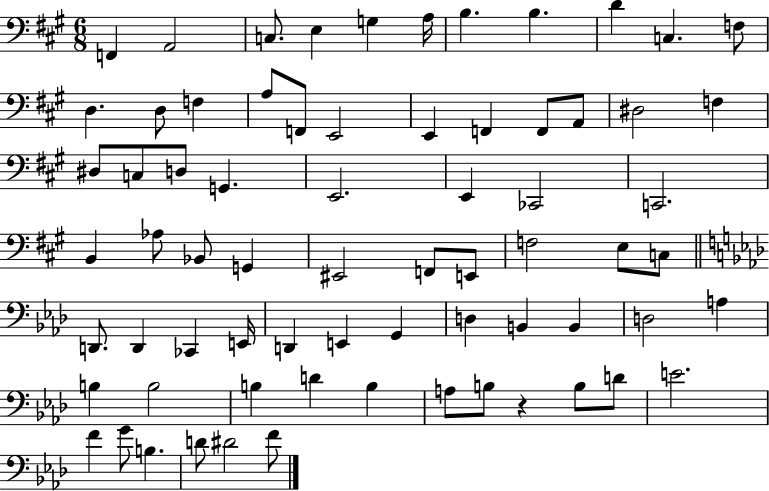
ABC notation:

X:1
T:
M:6/8
L:1/8
K:A clef=bass
=F,,2 A,,4 | =C,3/2 E,2 =G,2 A,/2 | B,3 B,3 | D2 =C,3 =F, |
D,3 D, =F,2 | A, =F,, E,,4 | E,,2 =F,,2 =F,, A,, | ^D,4 =F,2 |
^D, =C, =D, =G,,3 | E,,6 | E,,2 _C,,4 | =C,,6 |
B,,2 _A, _B,, =G,,2 | ^E,,4 =F,, =E,, | =F,4 E, =C, ||
K:Ab clef=bass
=D,,3/2 =D,,2 _C,,2 =E,,/2 | =D,,2 =E,,2 G,,2 | =D,2 =B,,2 =B,,2 | =D,4 =A,2 |
=B,2 =B,4 | =B,2 =D2 =B,2 | =A, =B, z2 =B, =D | =E6 |
F2 G =B,3 | =D ^D4 F |]